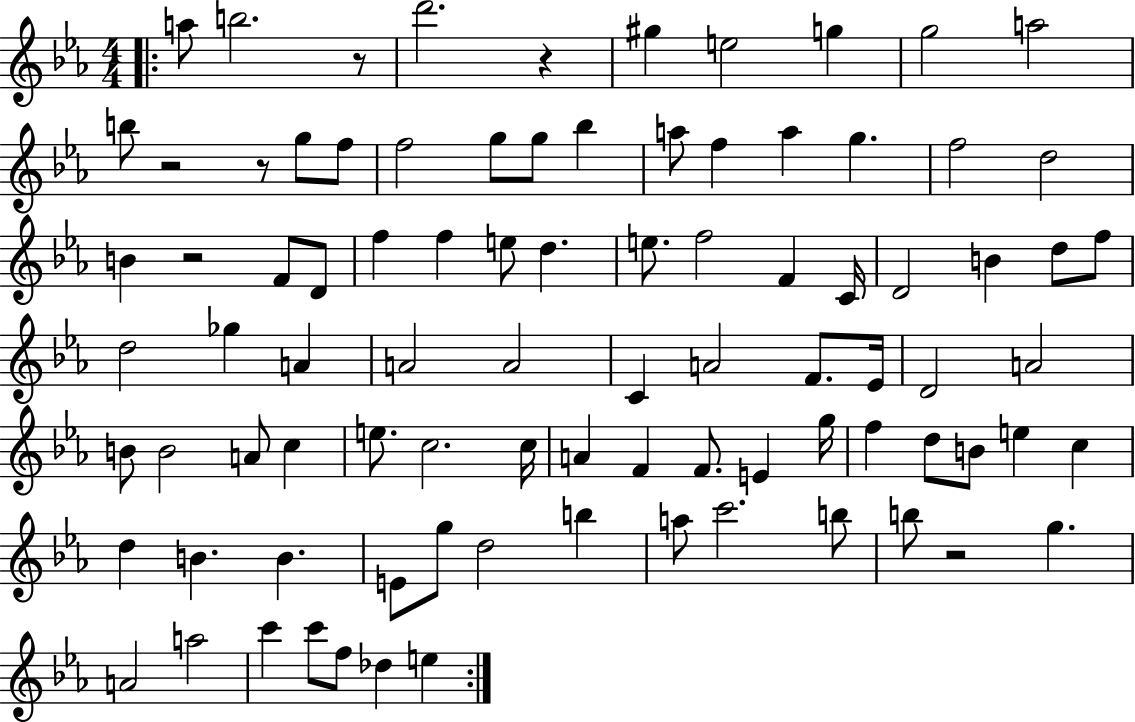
A5/e B5/h. R/e D6/h. R/q G#5/q E5/h G5/q G5/h A5/h B5/e R/h R/e G5/e F5/e F5/h G5/e G5/e Bb5/q A5/e F5/q A5/q G5/q. F5/h D5/h B4/q R/h F4/e D4/e F5/q F5/q E5/e D5/q. E5/e. F5/h F4/q C4/s D4/h B4/q D5/e F5/e D5/h Gb5/q A4/q A4/h A4/h C4/q A4/h F4/e. Eb4/s D4/h A4/h B4/e B4/h A4/e C5/q E5/e. C5/h. C5/s A4/q F4/q F4/e. E4/q G5/s F5/q D5/e B4/e E5/q C5/q D5/q B4/q. B4/q. E4/e G5/e D5/h B5/q A5/e C6/h. B5/e B5/e R/h G5/q. A4/h A5/h C6/q C6/e F5/e Db5/q E5/q